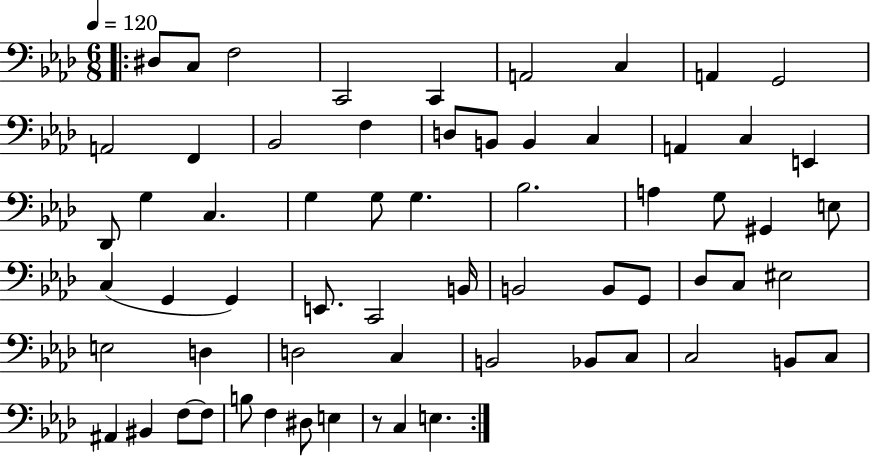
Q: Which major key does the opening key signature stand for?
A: Ab major